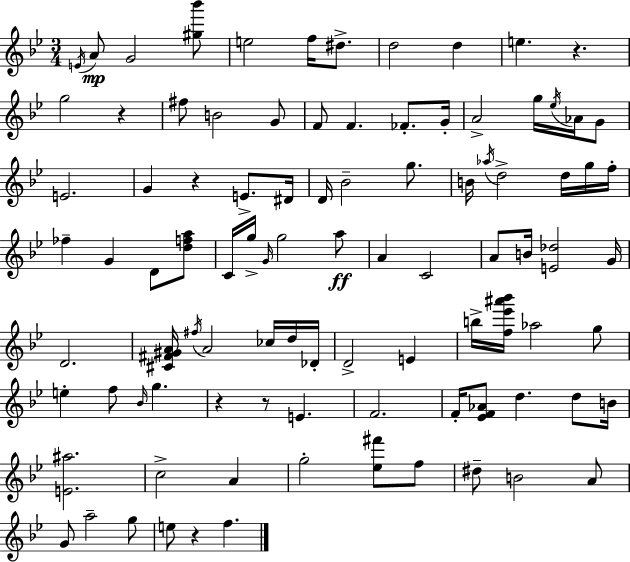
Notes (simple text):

{E4/s} A4/e G4/h [G#5,Bb6]/e E5/h F5/s D#5/e. D5/h D5/q E5/q. R/q. G5/h R/q F#5/e B4/h G4/e F4/e F4/q. Fb4/e. G4/s A4/h G5/s {Eb5/s} Ab4/s G4/e E4/h. G4/q R/q E4/e. D#4/s D4/s Bb4/h G5/e. B4/s {Ab5/s} D5/h D5/s G5/s F5/s Fb5/q G4/q D4/e [D5,F5,A5]/e C4/s G5/s {G4/s} G5/h A5/e A4/q C4/h A4/e B4/s [E4,Db5]/h G4/s D4/h. [C#4,F#4,G#4,A4]/s {F#5/s} A4/h Cb5/s D5/s Db4/s D4/h E4/q B5/s [F5,Eb6,A#6,Bb6]/s Ab5/h G5/e E5/q F5/e {Bb4/s} G5/q. R/q R/e E4/q. F4/h. F4/s [Eb4,F4,Ab4]/e D5/q. D5/e B4/s [E4,A#5]/h. C5/h A4/q G5/h [Eb5,F#6]/e F5/e D#5/e B4/h A4/e G4/e A5/h G5/e E5/e R/q F5/q.